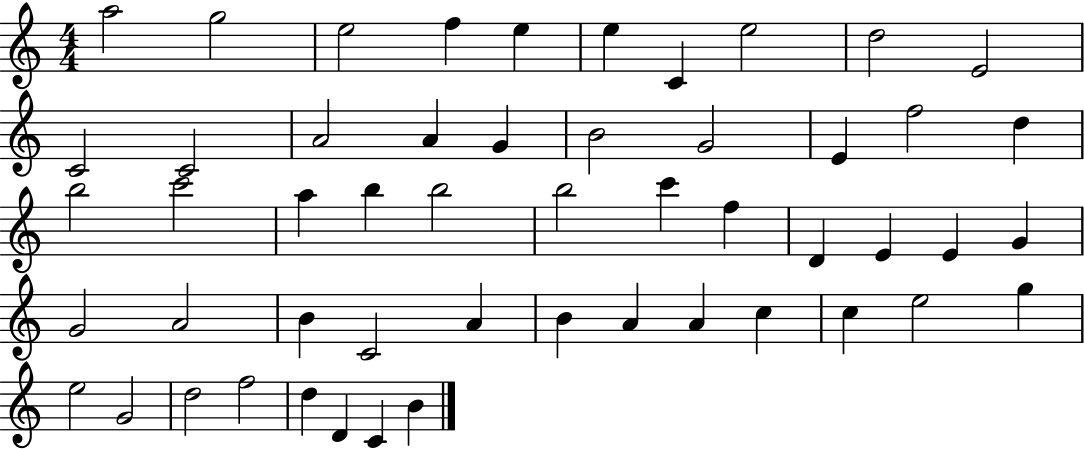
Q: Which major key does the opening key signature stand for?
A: C major